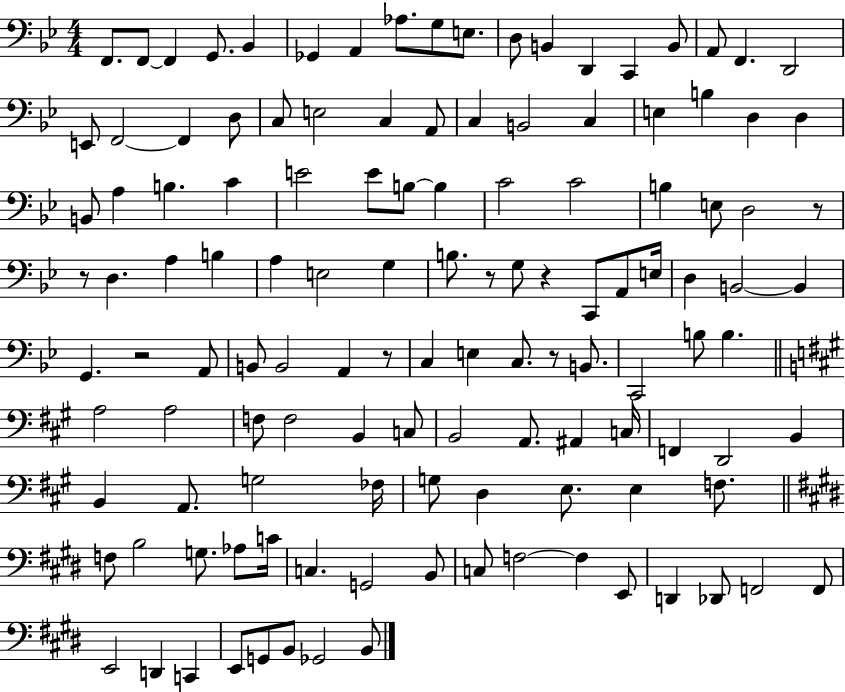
F2/e. F2/e F2/q G2/e. Bb2/q Gb2/q A2/q Ab3/e. G3/e E3/e. D3/e B2/q D2/q C2/q B2/e A2/e F2/q. D2/h E2/e F2/h F2/q D3/e C3/e E3/h C3/q A2/e C3/q B2/h C3/q E3/q B3/q D3/q D3/q B2/e A3/q B3/q. C4/q E4/h E4/e B3/e B3/q C4/h C4/h B3/q E3/e D3/h R/e R/e D3/q. A3/q B3/q A3/q E3/h G3/q B3/e. R/e G3/e R/q C2/e A2/e E3/s D3/q B2/h B2/q G2/q. R/h A2/e B2/e B2/h A2/q R/e C3/q E3/q C3/e. R/e B2/e. C2/h B3/e B3/q. A3/h A3/h F3/e F3/h B2/q C3/e B2/h A2/e. A#2/q C3/s F2/q D2/h B2/q B2/q A2/e. G3/h Fb3/s G3/e D3/q E3/e. E3/q F3/e. F3/e B3/h G3/e. Ab3/e C4/s C3/q. G2/h B2/e C3/e F3/h F3/q E2/e D2/q Db2/e F2/h F2/e E2/h D2/q C2/q E2/e G2/e B2/e Gb2/h B2/e